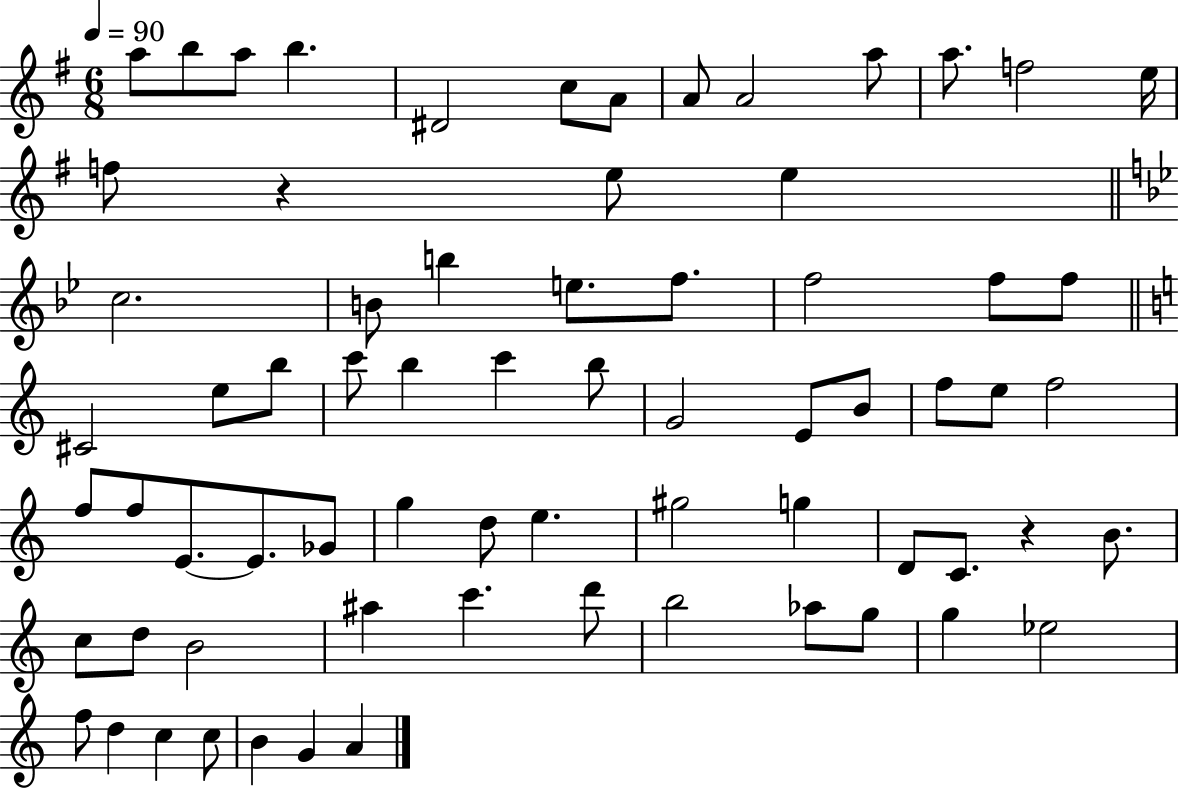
{
  \clef treble
  \numericTimeSignature
  \time 6/8
  \key g \major
  \tempo 4 = 90
  a''8 b''8 a''8 b''4. | dis'2 c''8 a'8 | a'8 a'2 a''8 | a''8. f''2 e''16 | \break f''8 r4 e''8 e''4 | \bar "||" \break \key bes \major c''2. | b'8 b''4 e''8. f''8. | f''2 f''8 f''8 | \bar "||" \break \key c \major cis'2 e''8 b''8 | c'''8 b''4 c'''4 b''8 | g'2 e'8 b'8 | f''8 e''8 f''2 | \break f''8 f''8 e'8.~ e'8. ges'8 | g''4 d''8 e''4. | gis''2 g''4 | d'8 c'8. r4 b'8. | \break c''8 d''8 b'2 | ais''4 c'''4. d'''8 | b''2 aes''8 g''8 | g''4 ees''2 | \break f''8 d''4 c''4 c''8 | b'4 g'4 a'4 | \bar "|."
}